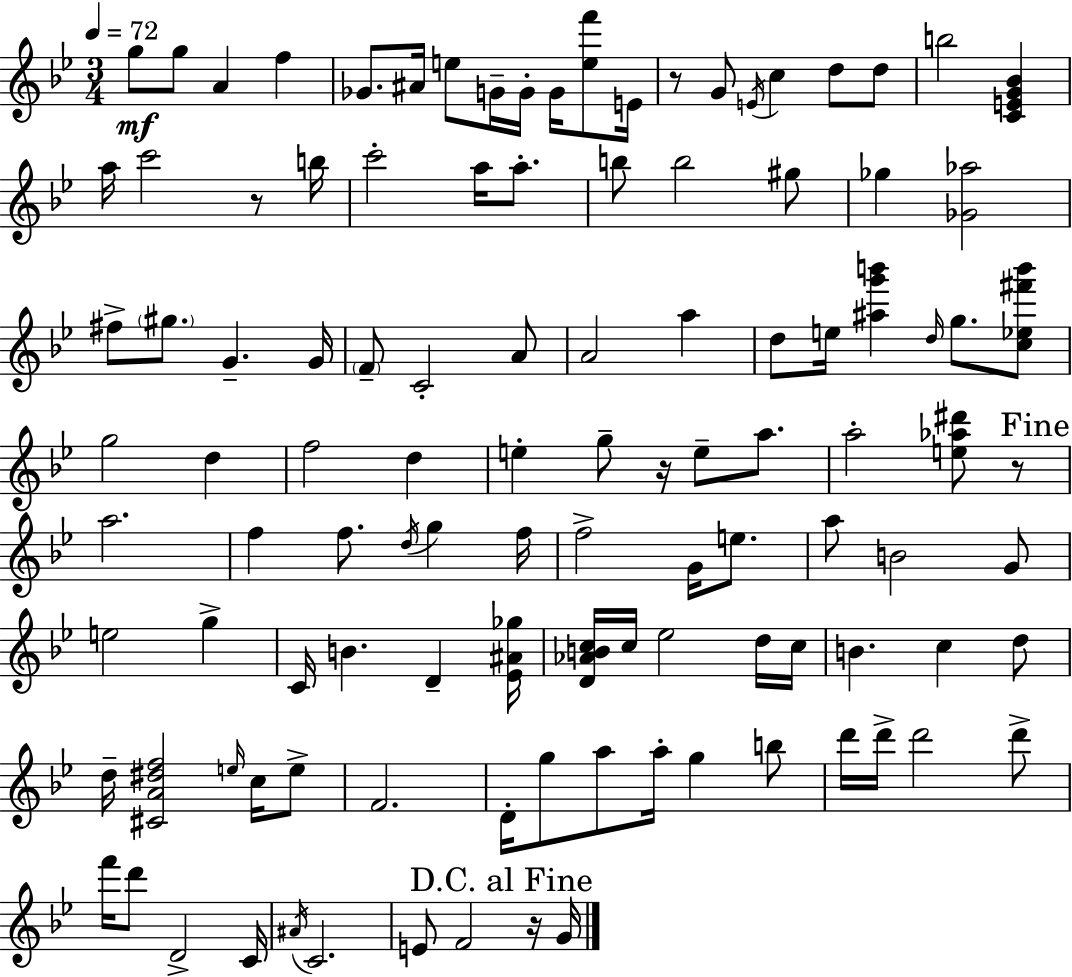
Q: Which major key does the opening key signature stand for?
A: Bb major